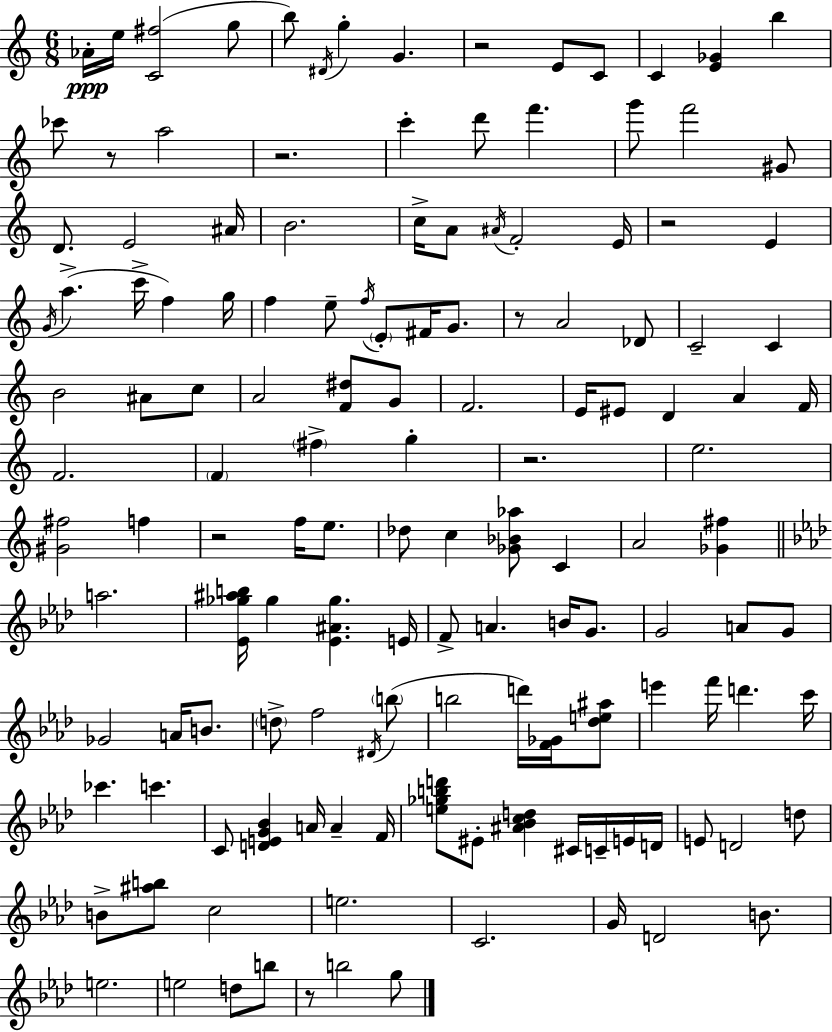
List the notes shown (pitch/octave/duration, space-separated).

Ab4/s E5/s [C4,F#5]/h G5/e B5/e {D#4/s} G5/q G4/q. R/h E4/e C4/e C4/q [E4,Gb4]/q B5/q Cb6/e R/e A5/h R/h. C6/q D6/e F6/q. G6/e F6/h G#4/e D4/e. E4/h A#4/s B4/h. C5/s A4/e {A#4/s} F4/h E4/s R/h E4/q {G4/s} A5/q. C6/s F5/q G5/s F5/q E5/e {F5/s} E4/e F#4/s G4/e. R/e A4/h Db4/e C4/h C4/q B4/h A#4/e C5/e A4/h [F4,D#5]/e G4/e F4/h. E4/s E#4/e D4/q A4/q F4/s F4/h. F4/q F#5/q G5/q R/h. E5/h. [G#4,F#5]/h F5/q R/h F5/s E5/e. Db5/e C5/q [Gb4,Bb4,Ab5]/e C4/q A4/h [Gb4,F#5]/q A5/h. [Eb4,Gb5,A#5,B5]/s Gb5/q [Eb4,A#4,Gb5]/q. E4/s F4/e A4/q. B4/s G4/e. G4/h A4/e G4/e Gb4/h A4/s B4/e. D5/e F5/h {D#4/s} B5/e B5/h D6/s [F4,Gb4]/s [Db5,E5,A#5]/e E6/q F6/s D6/q. C6/s Cb6/q. C6/q. C4/e [D4,E4,G4,Bb4]/q A4/s A4/q F4/s [E5,Gb5,B5,D6]/e E#4/e [A#4,Bb4,C5,D5]/q C#4/s C4/s E4/s D4/s E4/e D4/h D5/e B4/e [A#5,B5]/e C5/h E5/h. C4/h. G4/s D4/h B4/e. E5/h. E5/h D5/e B5/e R/e B5/h G5/e